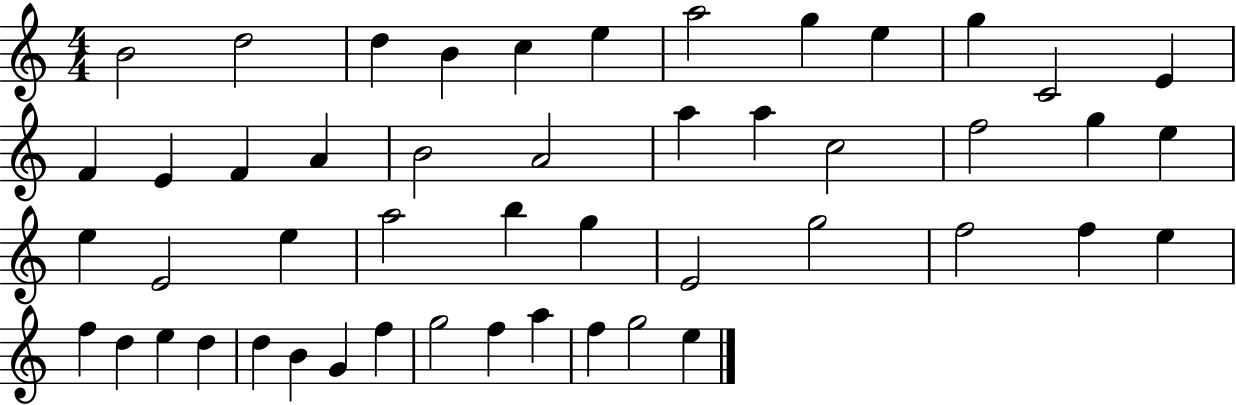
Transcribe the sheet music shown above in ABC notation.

X:1
T:
M:4/4
L:1/8
K:C
B4 d4 | d2 B2 c2 e2 | a4 g2 e2 | g2 C4 E2 |
F2 E2 F2 A2 | B4 A4 | a2 a2 c4 | f4 g2 e2 |
e2 E4 e2 | a4 b2 g2 | E4 g4 | f4 f2 e2 |
f2 d2 e2 d2 | d2 B2 G2 f2 | g4 f2 a2 | f2 g4 e2 |]